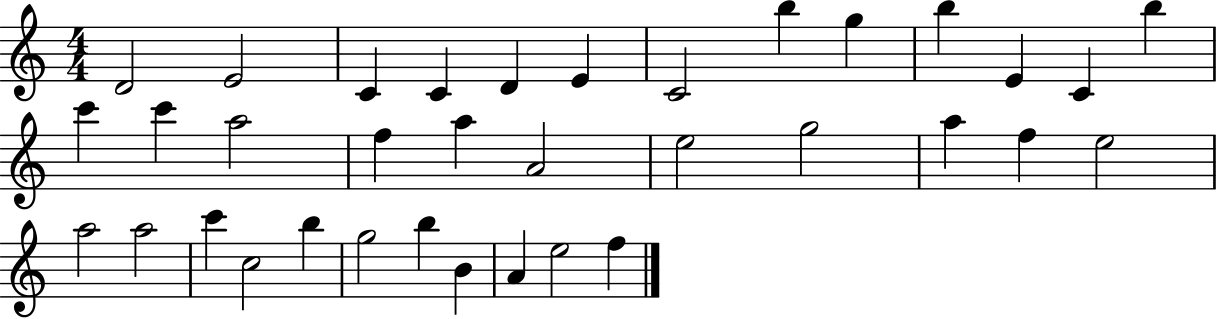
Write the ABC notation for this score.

X:1
T:
M:4/4
L:1/8
K:C
D4 E4 | C2 C2 D2 E2 | C4 b2 g2 | b2 E2 C2 b2 |
c'2 c'2 a4 | f2 a2 A4 | e4 g4 | a2 f2 e4 |
a4 a4 | c'2 c4 b2 | g4 b2 B2 | A2 e4 f2 |]